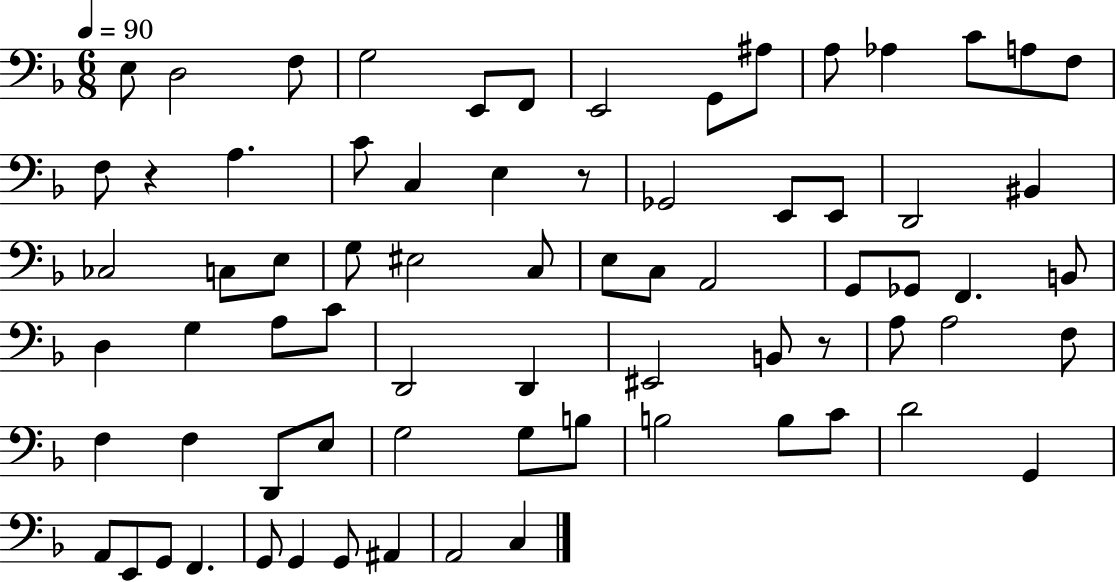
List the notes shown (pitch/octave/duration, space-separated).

E3/e D3/h F3/e G3/h E2/e F2/e E2/h G2/e A#3/e A3/e Ab3/q C4/e A3/e F3/e F3/e R/q A3/q. C4/e C3/q E3/q R/e Gb2/h E2/e E2/e D2/h B#2/q Cb3/h C3/e E3/e G3/e E#3/h C3/e E3/e C3/e A2/h G2/e Gb2/e F2/q. B2/e D3/q G3/q A3/e C4/e D2/h D2/q E#2/h B2/e R/e A3/e A3/h F3/e F3/q F3/q D2/e E3/e G3/h G3/e B3/e B3/h B3/e C4/e D4/h G2/q A2/e E2/e G2/e F2/q. G2/e G2/q G2/e A#2/q A2/h C3/q